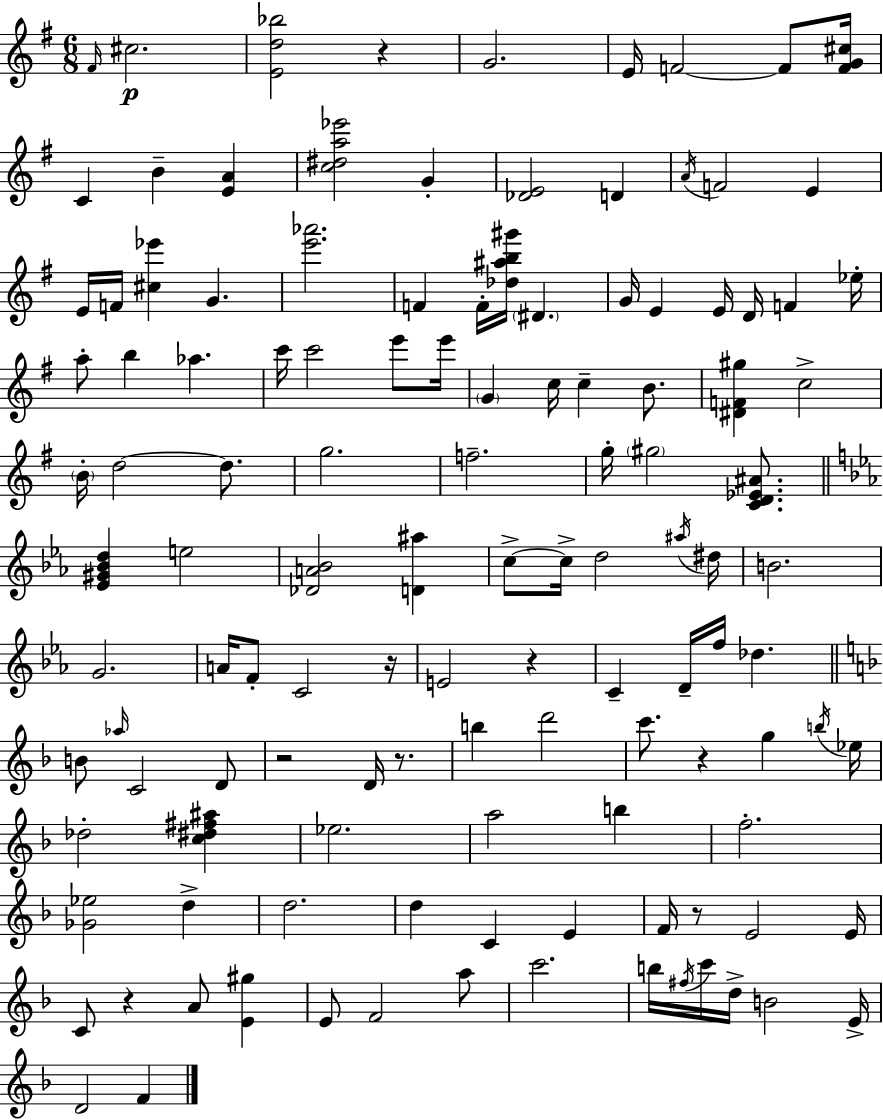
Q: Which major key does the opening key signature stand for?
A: G major